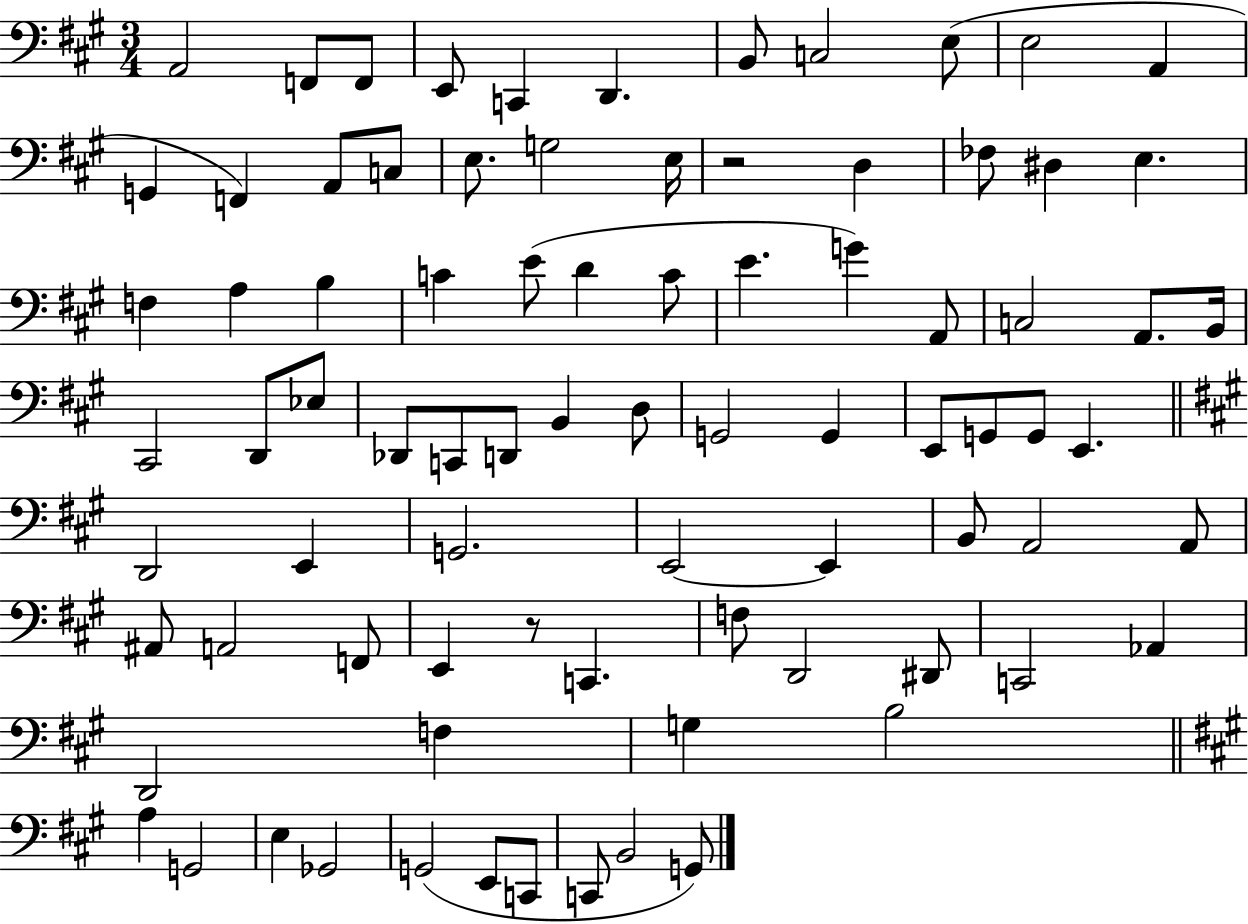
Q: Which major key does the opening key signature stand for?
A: A major